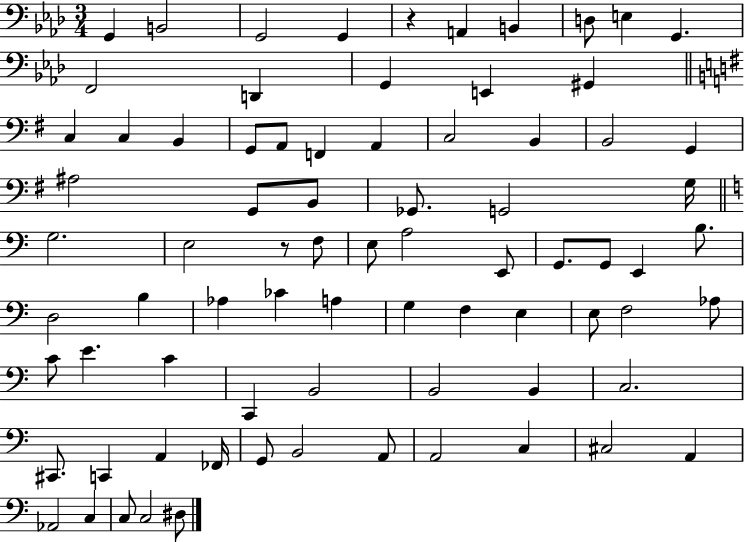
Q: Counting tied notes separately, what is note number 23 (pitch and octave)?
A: B2